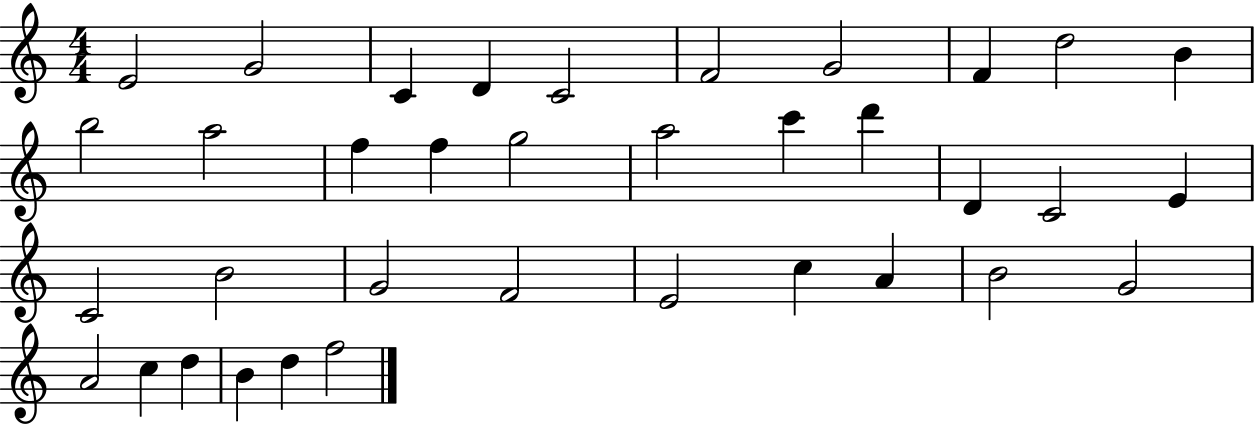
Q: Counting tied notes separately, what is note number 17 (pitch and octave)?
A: C6